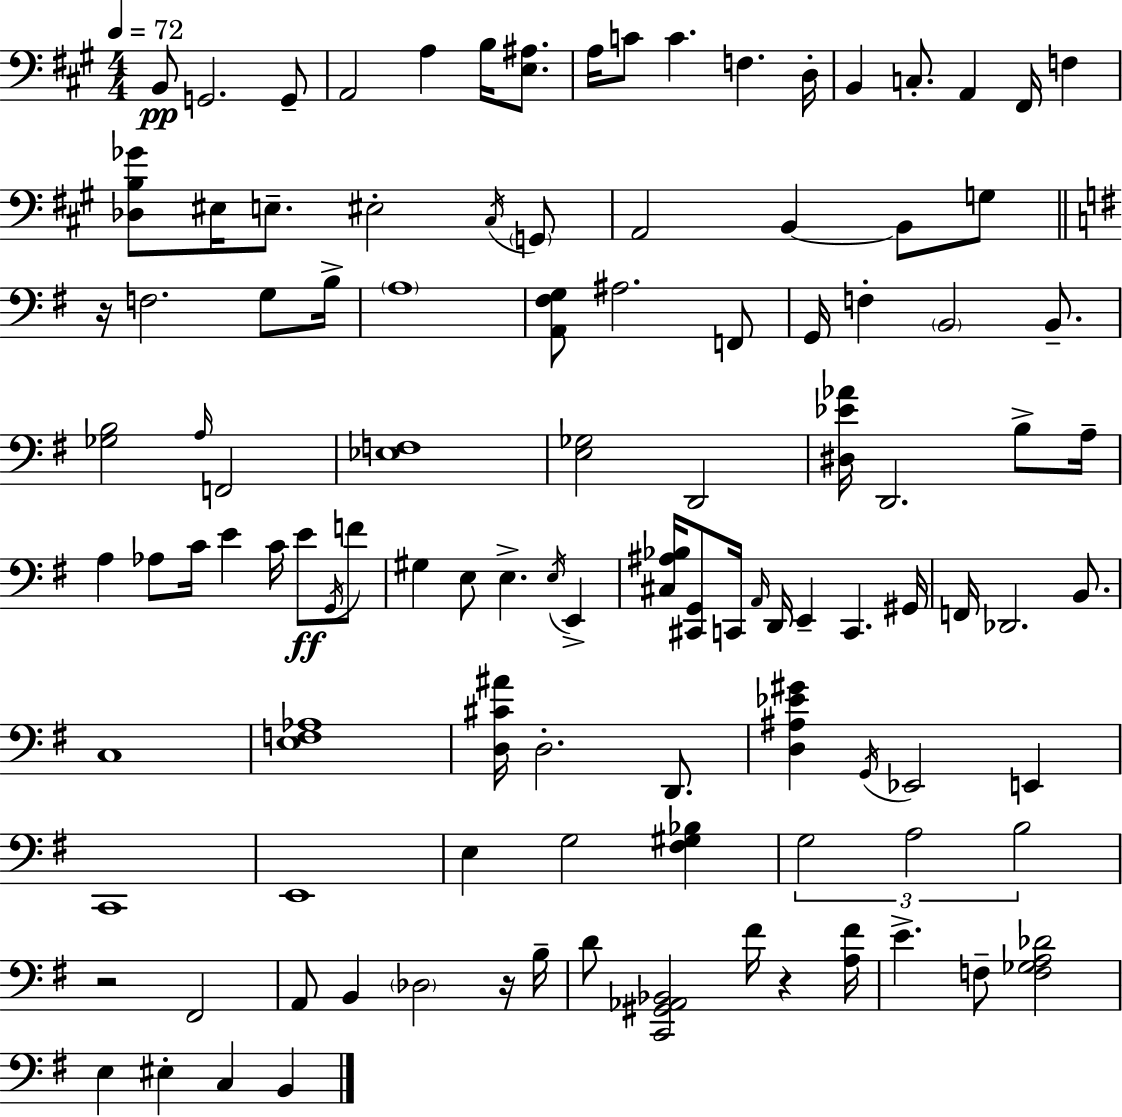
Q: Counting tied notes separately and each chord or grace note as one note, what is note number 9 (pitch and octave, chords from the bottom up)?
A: C4